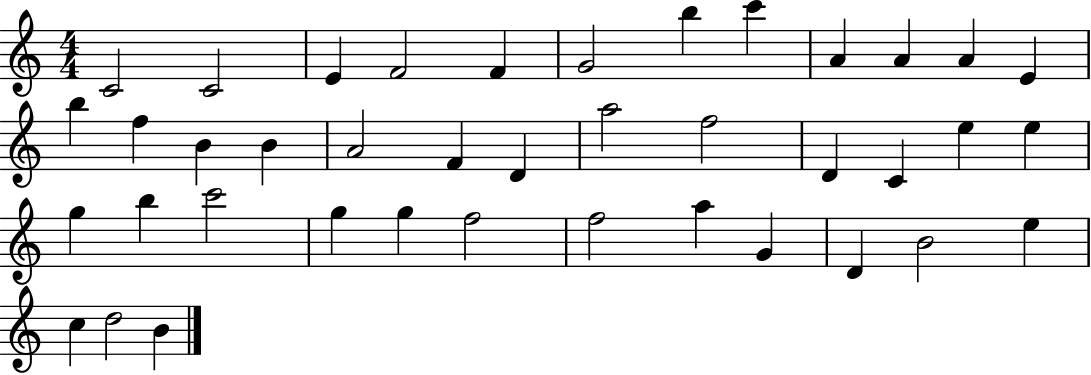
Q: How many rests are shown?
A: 0